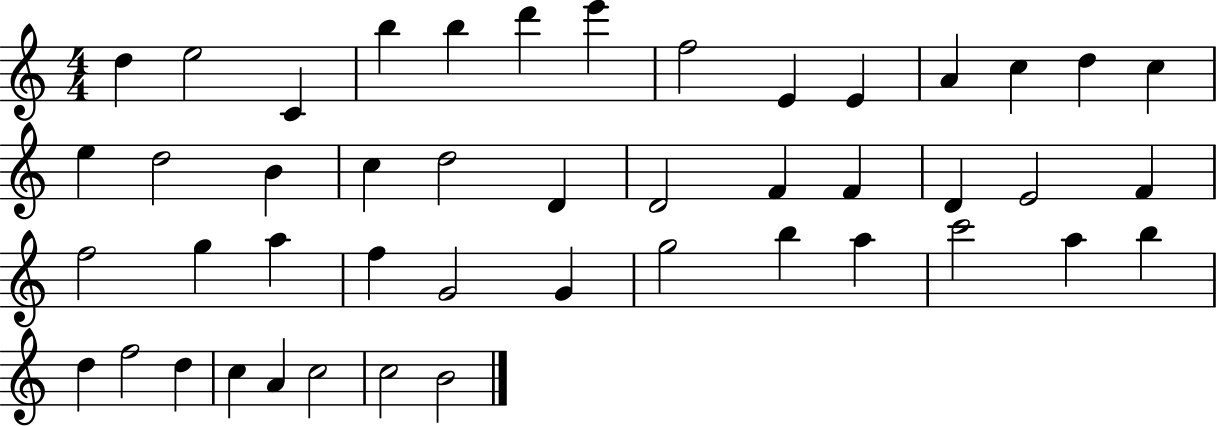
{
  \clef treble
  \numericTimeSignature
  \time 4/4
  \key c \major
  d''4 e''2 c'4 | b''4 b''4 d'''4 e'''4 | f''2 e'4 e'4 | a'4 c''4 d''4 c''4 | \break e''4 d''2 b'4 | c''4 d''2 d'4 | d'2 f'4 f'4 | d'4 e'2 f'4 | \break f''2 g''4 a''4 | f''4 g'2 g'4 | g''2 b''4 a''4 | c'''2 a''4 b''4 | \break d''4 f''2 d''4 | c''4 a'4 c''2 | c''2 b'2 | \bar "|."
}